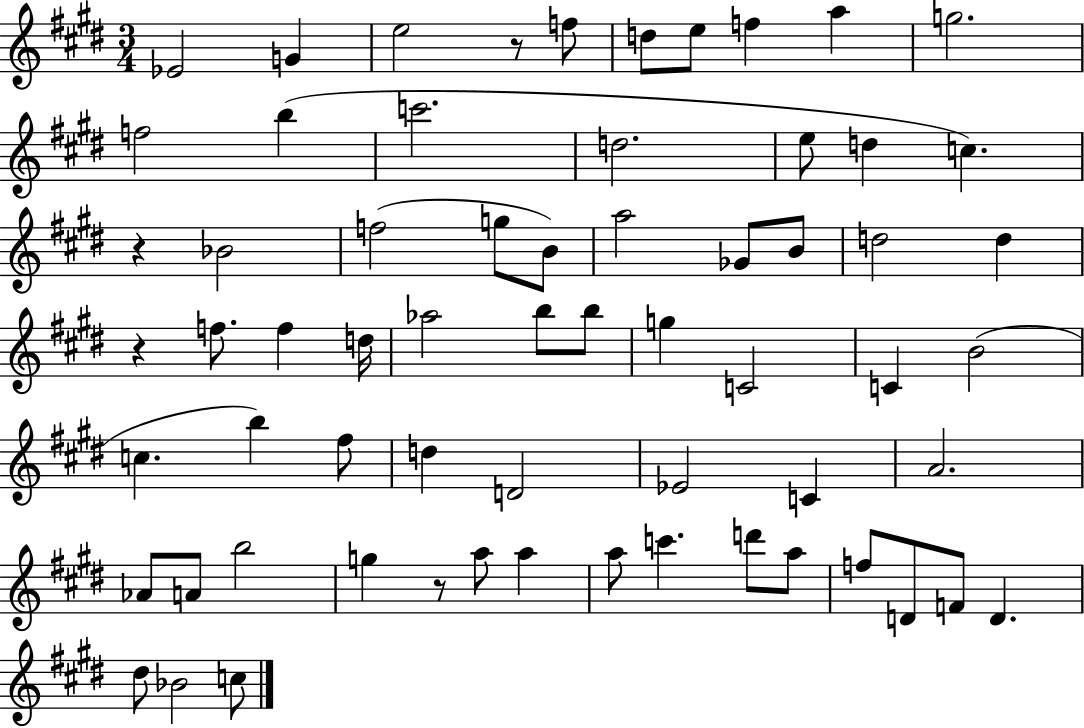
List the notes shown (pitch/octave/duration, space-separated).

Eb4/h G4/q E5/h R/e F5/e D5/e E5/e F5/q A5/q G5/h. F5/h B5/q C6/h. D5/h. E5/e D5/q C5/q. R/q Bb4/h F5/h G5/e B4/e A5/h Gb4/e B4/e D5/h D5/q R/q F5/e. F5/q D5/s Ab5/h B5/e B5/e G5/q C4/h C4/q B4/h C5/q. B5/q F#5/e D5/q D4/h Eb4/h C4/q A4/h. Ab4/e A4/e B5/h G5/q R/e A5/e A5/q A5/e C6/q. D6/e A5/e F5/e D4/e F4/e D4/q. D#5/e Bb4/h C5/e